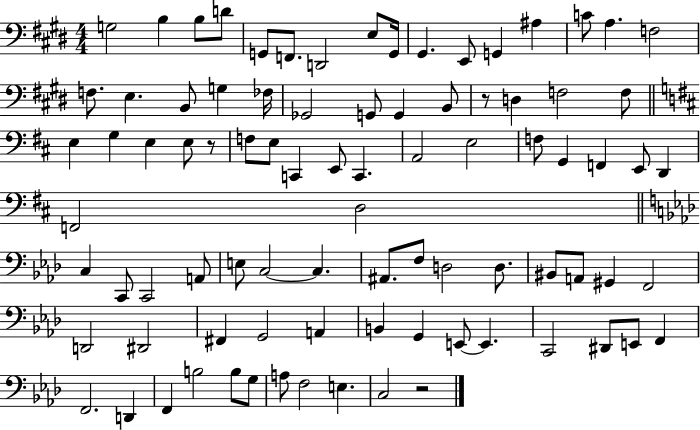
G3/h B3/q B3/e D4/e G2/e F2/e. D2/h E3/e G2/s G#2/q. E2/e G2/q A#3/q C4/e A3/q. F3/h F3/e. E3/q. B2/e G3/q Fb3/s Gb2/h G2/e G2/q B2/e R/e D3/q F3/h F3/e E3/q G3/q E3/q E3/e R/e F3/e E3/e C2/q E2/e C2/q. A2/h E3/h F3/e G2/q F2/q E2/e D2/q F2/h D3/h C3/q C2/e C2/h A2/e E3/e C3/h C3/q. A#2/e. F3/e D3/h D3/e. B#2/e A2/e G#2/q F2/h D2/h D#2/h F#2/q G2/h A2/q B2/q G2/q E2/e E2/q. C2/h D#2/e E2/e F2/q F2/h. D2/q F2/q B3/h B3/e G3/e A3/e F3/h E3/q. C3/h R/h